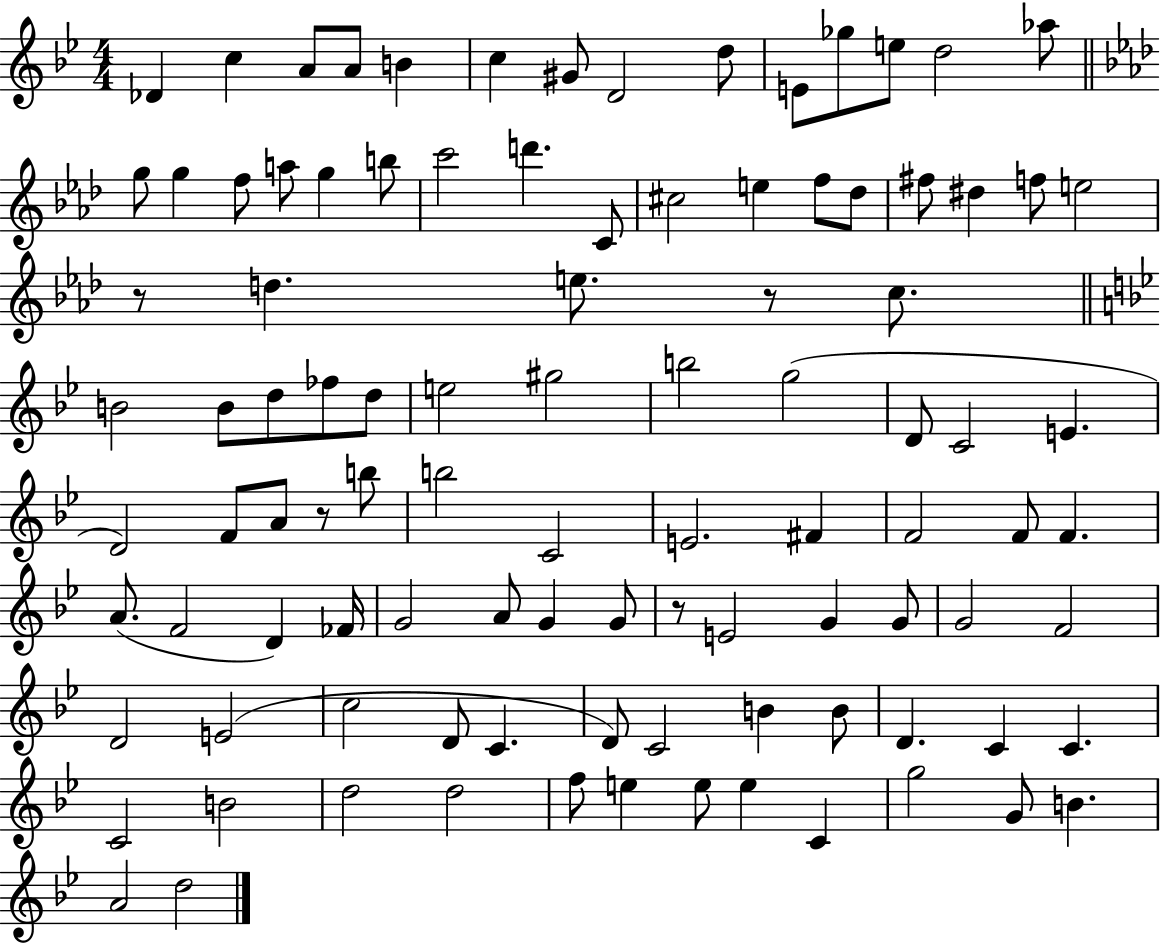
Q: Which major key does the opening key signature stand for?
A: Bb major